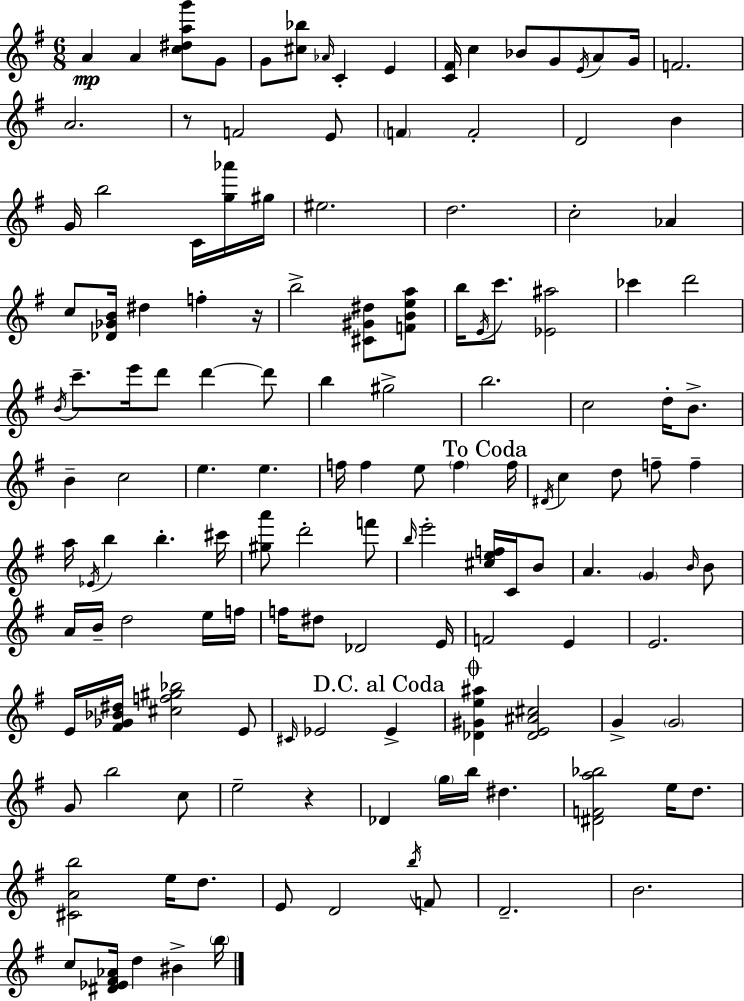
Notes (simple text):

A4/q A4/q [C5,D#5,A5,G6]/e G4/e G4/e [C#5,Bb5]/e {Ab4/s} C4/q E4/q [C4,F#4]/s C5/q Bb4/e G4/e {E4/s} A4/e G4/s F4/h. A4/h. R/e F4/h E4/e F4/q F4/h D4/h B4/q G4/s B5/h C4/s [G5,Ab6]/s G#5/s E#5/h. D5/h. C5/h Ab4/q C5/e [Db4,Gb4,B4]/s D#5/q F5/q R/s B5/h [C#4,G#4,D#5]/e [F4,B4,E5,A5]/e B5/s {E4/s} C6/e. [Eb4,A#5]/h Cb6/q D6/h {B4/s} C6/e. E6/s D6/e D6/q D6/e B5/q G#5/h B5/h. C5/h D5/s B4/e. B4/q C5/h E5/q. E5/q. F5/s F5/q E5/e F5/q F5/s {D#4/s} C5/q D5/e F5/e F5/q A5/s {Eb4/s} B5/q B5/q. C#6/s [G#5,A6]/e D6/h F6/e {B5/s} E6/h [C#5,E5,F5]/s C4/s B4/e A4/q. G4/q {B4/s} B4/e A4/s B4/s D5/h E5/s F5/s F5/s D#5/e Db4/h E4/s F4/h E4/q E4/h. E4/s [F#4,Gb4,Bb4,D#5]/s [C#5,F5,G#5,Bb5]/h E4/e {C#4/s} Eb4/h Eb4/q [Db4,G#4,E5,A#5]/q [Db4,E4,A#4,C#5]/h G4/q G4/h G4/e B5/h C5/e E5/h R/q Db4/q G5/s B5/s D#5/q. [D#4,F4,A5,Bb5]/h E5/s D5/e. [C#4,A4,B5]/h E5/s D5/e. E4/e D4/h {B5/s} F4/e D4/h. B4/h. C5/e [D#4,Eb4,F#4,Ab4]/s D5/q B#4/q B5/s